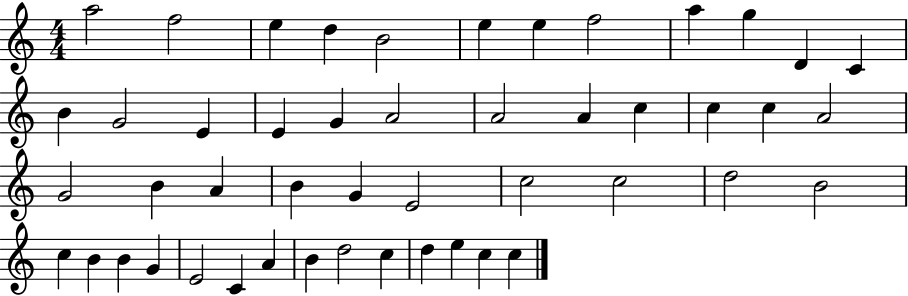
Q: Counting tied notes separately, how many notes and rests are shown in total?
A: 48